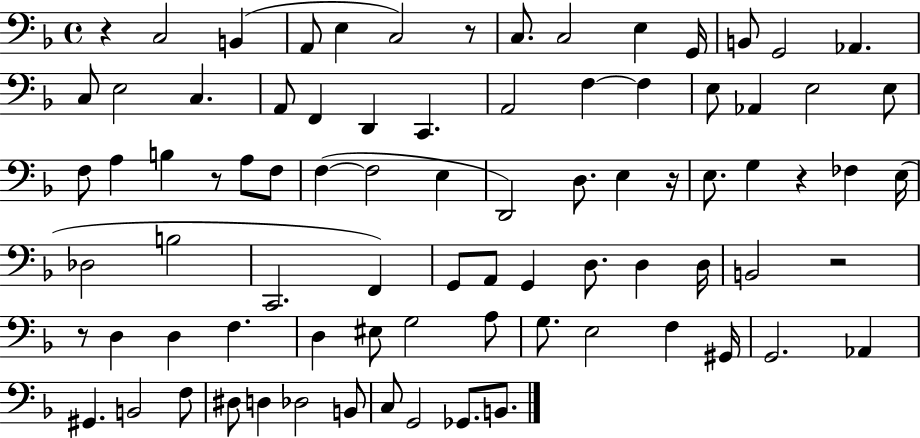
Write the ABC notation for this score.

X:1
T:
M:C
L:1/8
K:F clef=bass
z2 C,4 (=B,,2 | A,, E,2 C,4) z | C,3/2 C,4 E,2 G,,/2 | =B,, G,,4 _A,,3 |
C, E,4 C,3 | A,, F,,2 D,,2 C,,3 | A,,4 F,2- F,2 | E, _A,,2 E,4 E, |
F, A,2 =B,2 z A, F, | (F,2- F,4 E,2 | D,,4) D,3/2 E,2 z/2 | E,3/2 G,2 z2 _F,2 (E,/2 |
_D,4 =B,4 | C,,6 F,,2) | G,, A,, G,,2 D,3/2 D,2 D,/2 | =B,,4 z4 |
z D,2 D,2 F,3 | D,2 ^E, G,4 A, | G,3/2 E,4 F,2 ^G,,/2 | G,,6 _A,,2 |
^G,,3 =B,,4 F, | ^D, =D,2 _D,4 =B,, | C, G,,4 _G,,3/2 =B,,3/2 |]